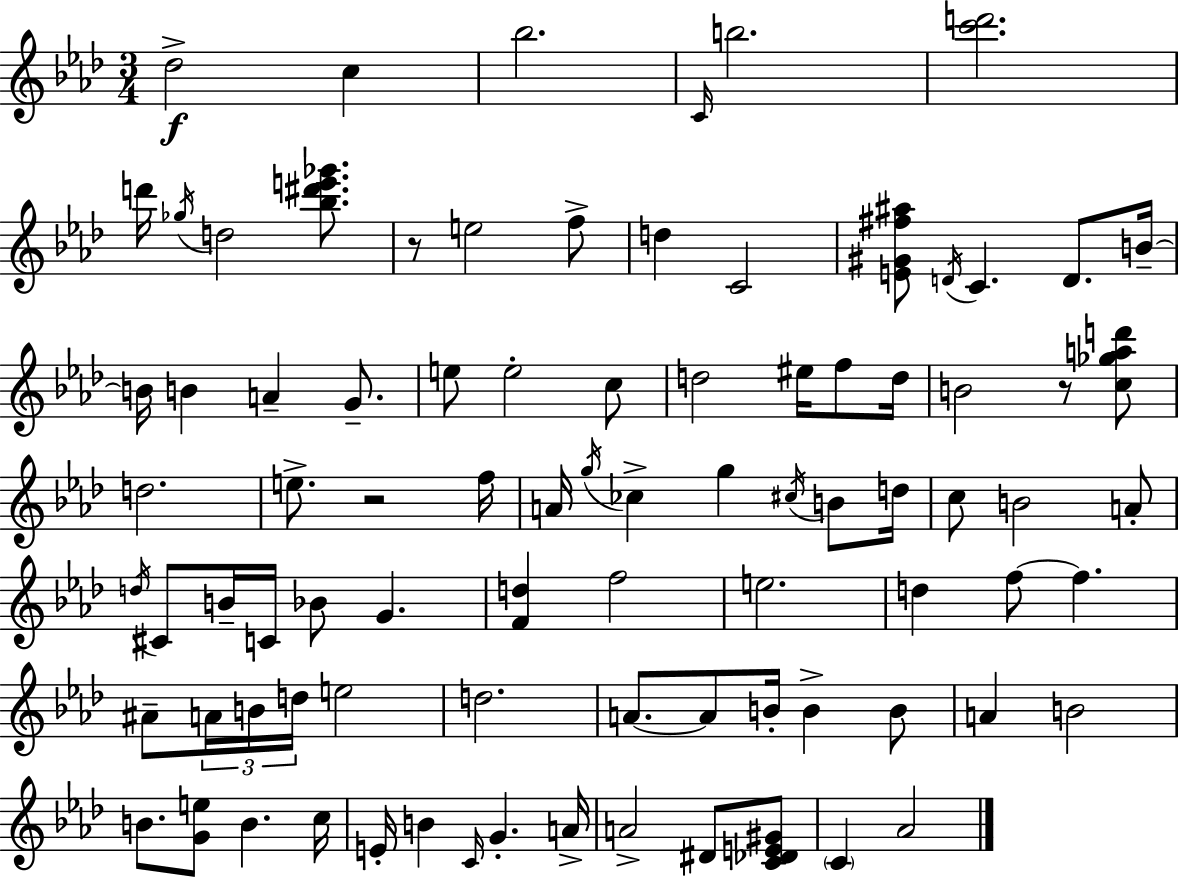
Db5/h C5/q Bb5/h. {C4/s} B5/h. [C6,D6]/h. D6/s {Gb5/s} D5/h [Bb5,D#6,E6,Gb6]/e. R/e E5/h F5/e D5/q C4/h [E4,G#4,F#5,A#5]/e {D4/s} C4/q. D4/e. B4/s B4/s B4/q A4/q G4/e. E5/e E5/h C5/e D5/h E#5/s F5/e D5/s B4/h R/e [C5,Gb5,A5,D6]/e D5/h. E5/e. R/h F5/s A4/s {G5/s} Cb5/q G5/q {C#5/s} B4/e D5/s C5/e B4/h A4/e {D5/s} C#4/e B4/s C4/s Bb4/e G4/q. [F4,D5]/q F5/h E5/h. D5/q F5/e F5/q. A#4/e 3(A4/s B4/s D5/s) E5/h D5/h. A4/e. A4/e B4/s B4/q B4/e A4/q B4/h B4/e. [G4,E5]/e B4/q. C5/s E4/s B4/q {C4/s} G4/q. A4/s A4/h D#4/e [C4,Db4,E4,G#4]/e C4/q Ab4/h